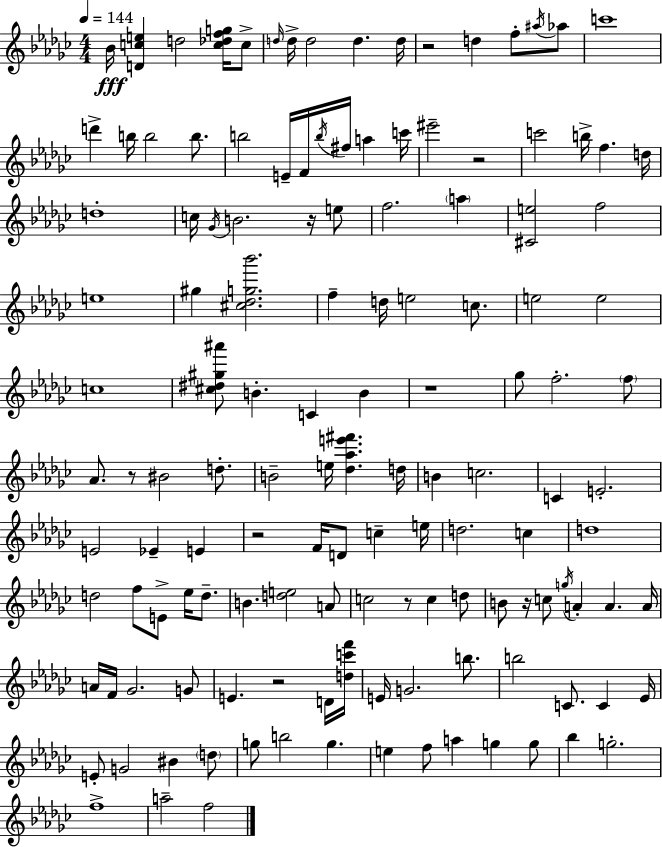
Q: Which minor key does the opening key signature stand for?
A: Eb minor